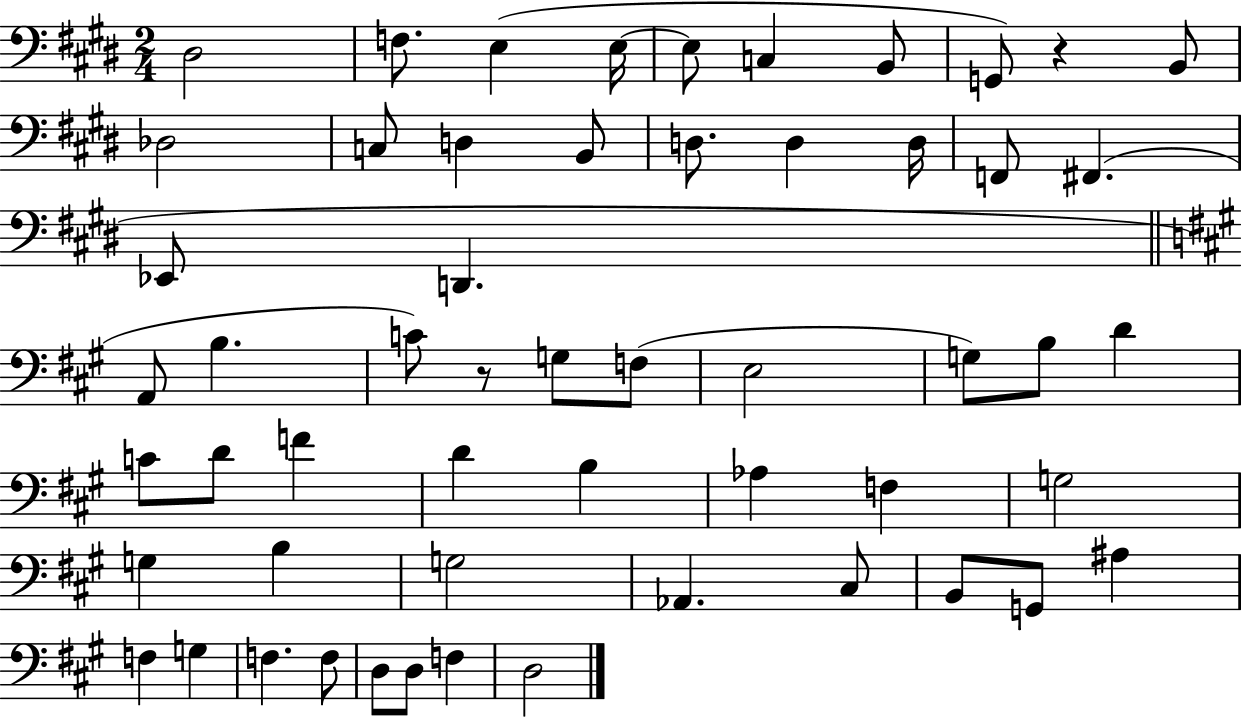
D#3/h F3/e. E3/q E3/s E3/e C3/q B2/e G2/e R/q B2/e Db3/h C3/e D3/q B2/e D3/e. D3/q D3/s F2/e F#2/q. Eb2/e D2/q. A2/e B3/q. C4/e R/e G3/e F3/e E3/h G3/e B3/e D4/q C4/e D4/e F4/q D4/q B3/q Ab3/q F3/q G3/h G3/q B3/q G3/h Ab2/q. C#3/e B2/e G2/e A#3/q F3/q G3/q F3/q. F3/e D3/e D3/e F3/q D3/h